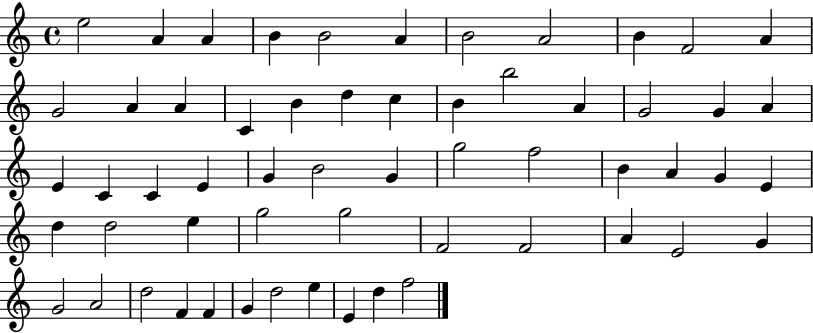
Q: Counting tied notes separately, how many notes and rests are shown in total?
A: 58